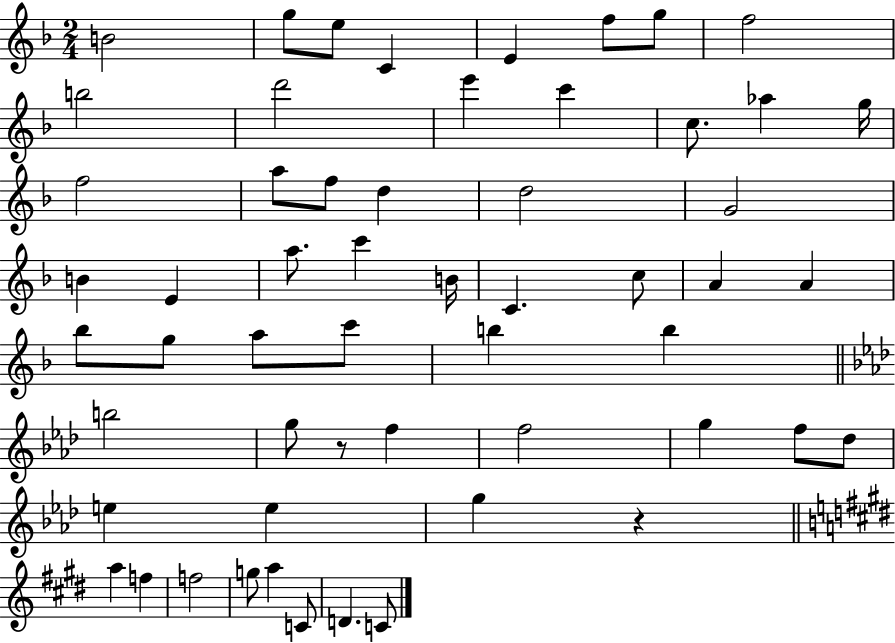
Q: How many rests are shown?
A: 2